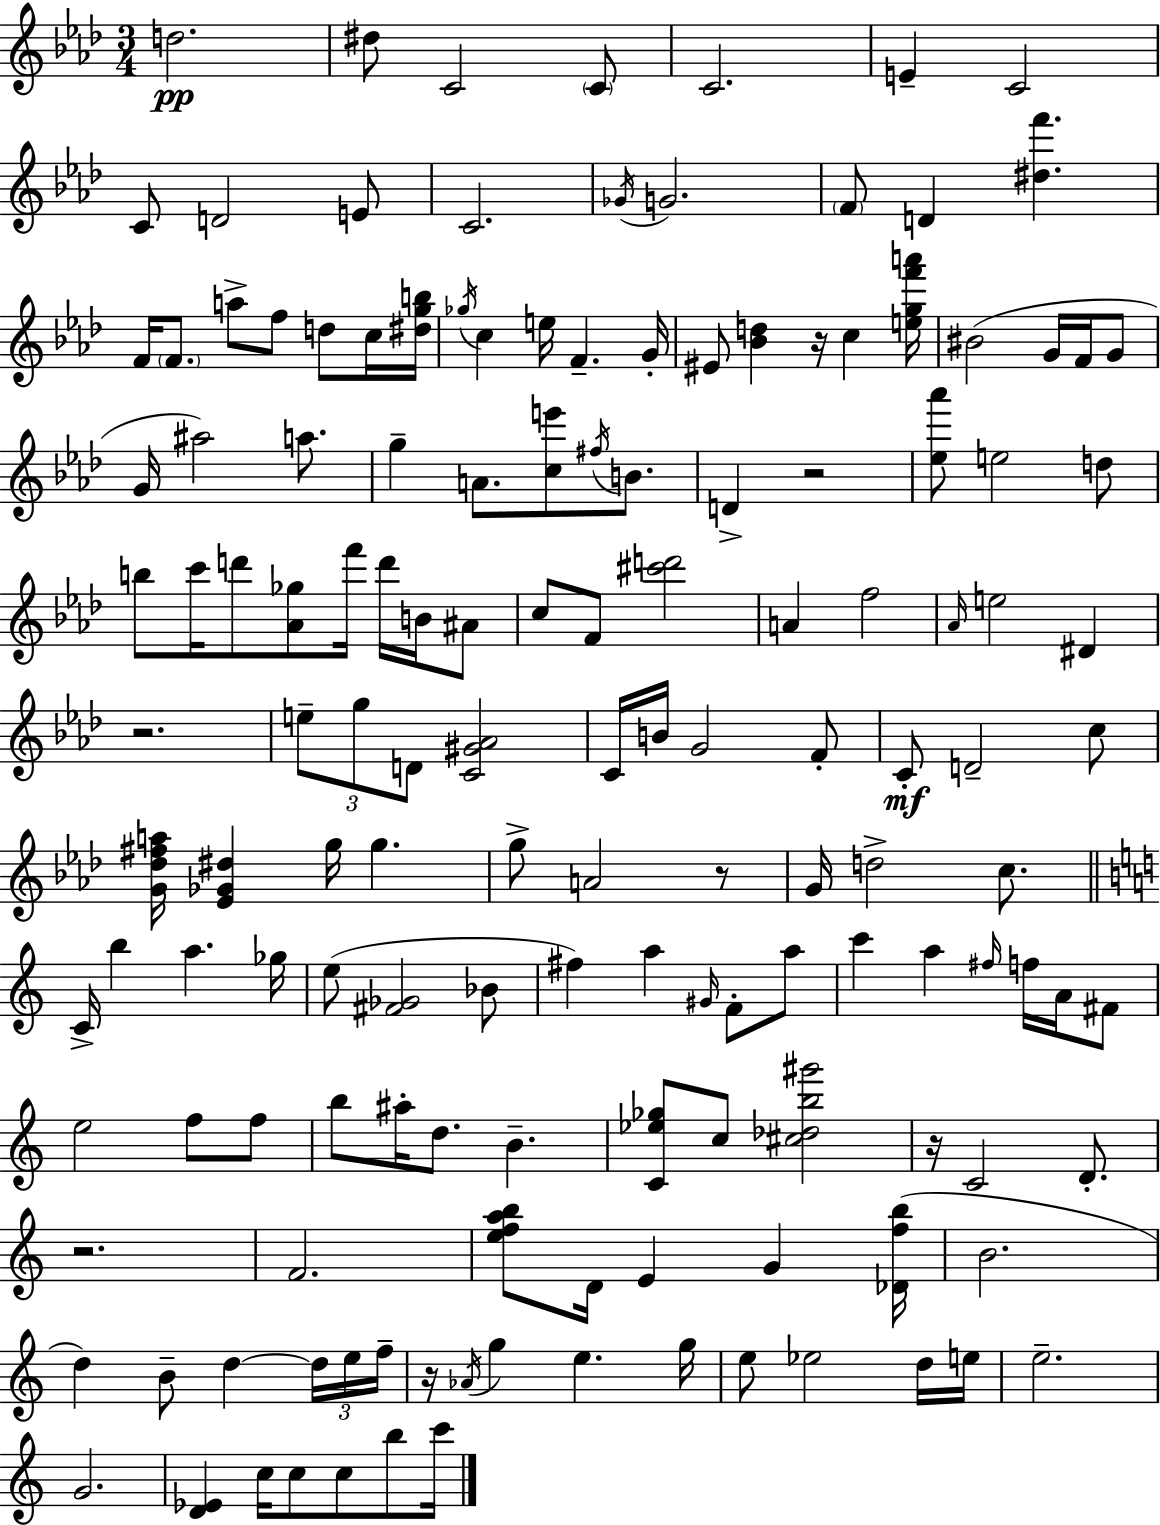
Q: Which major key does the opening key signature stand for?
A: Ab major